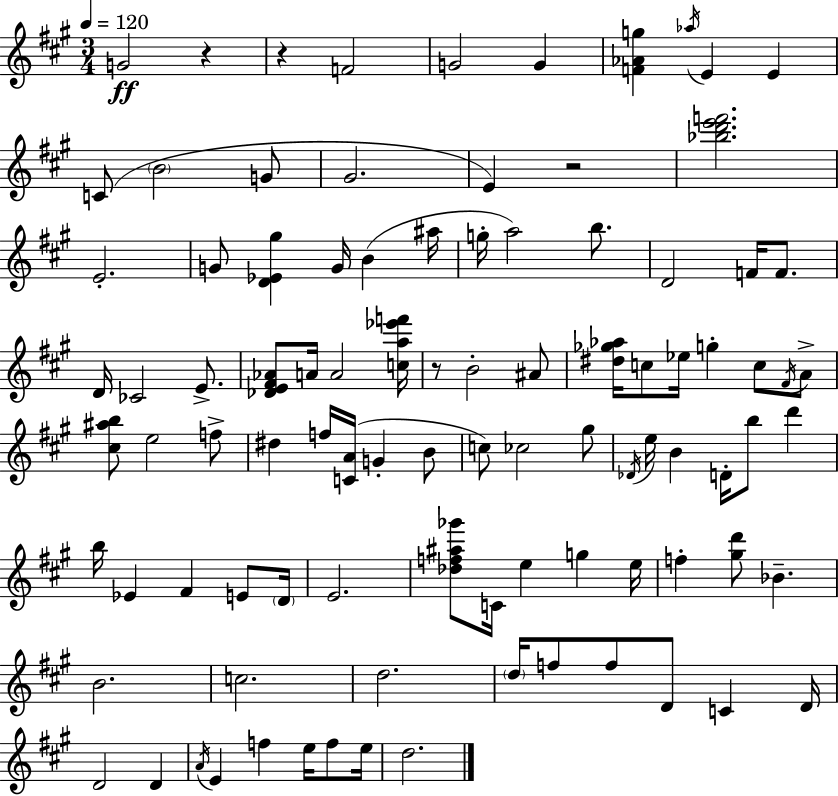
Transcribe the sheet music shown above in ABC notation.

X:1
T:
M:3/4
L:1/8
Q:1/4=120
K:A
!ff!=G4 z2 | z2 =F4 | =G4 =G2 | [=F_A=g]2 {/_a/2} E2 E2 |
(=C B4 =G | G6 | E2) z4 | [_bd'e'=f']6 |
.E6 | =G [D_E^g]2 =G/2 (B2 ^a/2 | .=g/2 a4) b3/2 | D4 =F/2 =F3/2 |
D/2 _C4 !accent!E3/2 | [_DEF_A] =A/2 =A4 [=c=a_e'=f']/2 | z .B4 ^A | [^d_g_a]/2 =c _e/2 .=g2 =c {/F/2} !accent!=A |
[c^ab] e4 !accent!=f | ^d2 =f/2 ([=CA]/2 .=G2 B | =c) _c4 g | {/_D/2} e/2 B2 .=D/2 b =d'2 |
b/2 _E2 F2 =E D/2 | E6 | [_d=f^a_g'] =C/2 e2 =g2 e/2 | .=f2 [gd'] !tenuto!_B3 |
B6 | =c6 | d6 | d/2 =f =f D =C2 D/2 |
D4 D2 | {/A/2} E2 =f2 e/2 =f e/2 | d6 |]